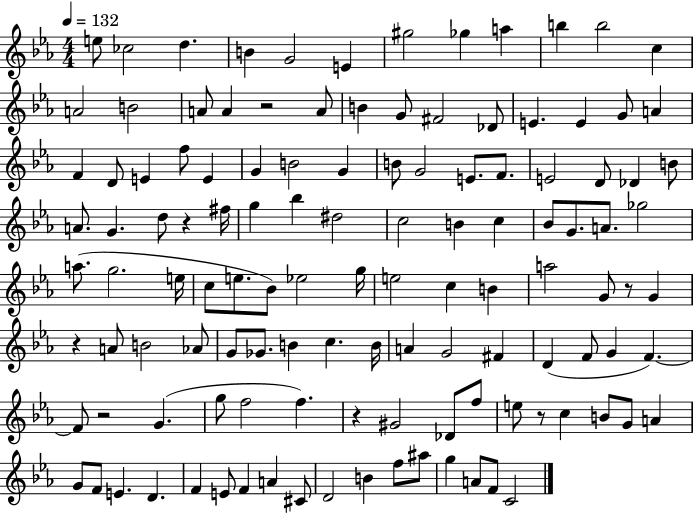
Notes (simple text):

E5/e Cb5/h D5/q. B4/q G4/h E4/q G#5/h Gb5/q A5/q B5/q B5/h C5/q A4/h B4/h A4/e A4/q R/h A4/e B4/q G4/e F#4/h Db4/e E4/q. E4/q G4/e A4/q F4/q D4/e E4/q F5/e E4/q G4/q B4/h G4/q B4/e G4/h E4/e. F4/e. E4/h D4/e Db4/q B4/e A4/e. G4/q. D5/e R/q F#5/s G5/q Bb5/q D#5/h C5/h B4/q C5/q Bb4/e G4/e. A4/e. Gb5/h A5/e. G5/h. E5/s C5/e E5/e. Bb4/e Eb5/h G5/s E5/h C5/q B4/q A5/h G4/e R/e G4/q R/q A4/e B4/h Ab4/e G4/e Gb4/e. B4/q C5/q. B4/s A4/q G4/h F#4/q D4/q F4/e G4/q F4/q. F4/e R/h G4/q. G5/e F5/h F5/q. R/q G#4/h Db4/e F5/e E5/e R/e C5/q B4/e G4/e A4/q G4/e F4/e E4/q. D4/q. F4/q E4/e F4/q A4/q C#4/e D4/h B4/q F5/e A#5/e G5/q A4/e F4/e C4/h